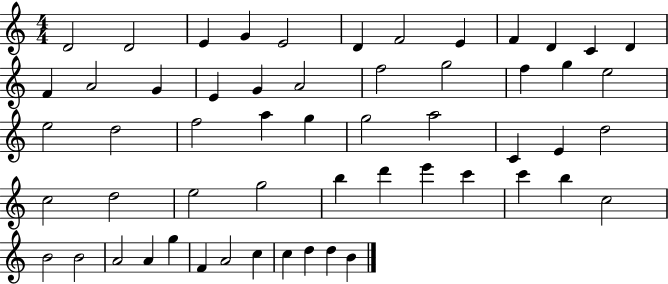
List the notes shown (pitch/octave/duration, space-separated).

D4/h D4/h E4/q G4/q E4/h D4/q F4/h E4/q F4/q D4/q C4/q D4/q F4/q A4/h G4/q E4/q G4/q A4/h F5/h G5/h F5/q G5/q E5/h E5/h D5/h F5/h A5/q G5/q G5/h A5/h C4/q E4/q D5/h C5/h D5/h E5/h G5/h B5/q D6/q E6/q C6/q C6/q B5/q C5/h B4/h B4/h A4/h A4/q G5/q F4/q A4/h C5/q C5/q D5/q D5/q B4/q